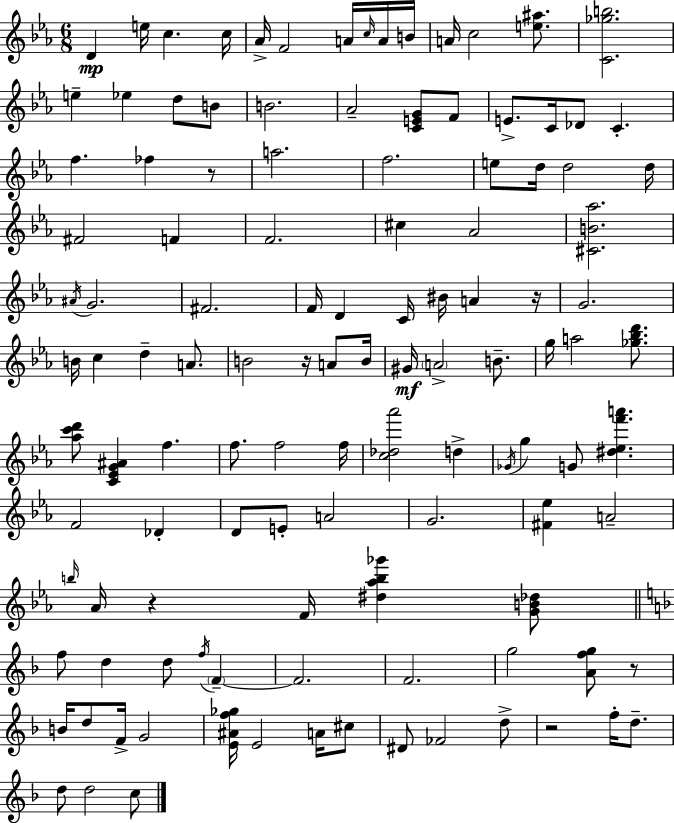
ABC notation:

X:1
T:
M:6/8
L:1/8
K:Cm
!mp!D2 =e/2 c3 c/2 | !accent!A/2 F4 =A/2 {c/2} =A/2 =B/2 | =A/2 c4 [=e^a]3/2 | [C_g=b]6 |
!tenuto!=e2 _e2 d =B | =B6 | !tenuto!A4 [C=EG] F | !accent!=E3/2 C/2 _D .C3 |
f3 _f2 z | =a6 | f6 | =e d/2 d4 d/2 |
^F4 =F2 | F6 | ^c2 A4 | [^C=Ba]6 |
{/^A/2} G6 | ^F6 | F/2 D2 C/2 ^B/2 =A2 z/2 | G6 |
=B/2 c2 !tenuto!d2 =A3/2 | =B4 z/2 =A =B/2 | !mf!^G/2 !accent!=A4 !tenuto!=B3/2 | g/2 =a4 [_gbd']3/2 |
[ac'd'] [CEG^A]2 f3 | f3/2 f4 f/2 | [c_da']4 !accent!=d2 | {/_G/2} =g2 =G [^def'=a']3 |
F4 ._D2 | D .=E =A4 | G6 | [^Fe]2 !tenuto!=A4 |
{=b/2} A/2 z2 F/2 [^da=b_g']2 [=G=B_d] ||
K:Dm
f d2 d {/f/2} !tenuto!F2- | F6 | F6 | g4 [Afg] z |
=B/2 d !accent!F/2 G4 | [E^Af_g]/2 E4 =A/2 ^c | ^D _F4 !accent!=d | z4 .f/2 !tenuto!d3/2 |
d d4 c |]